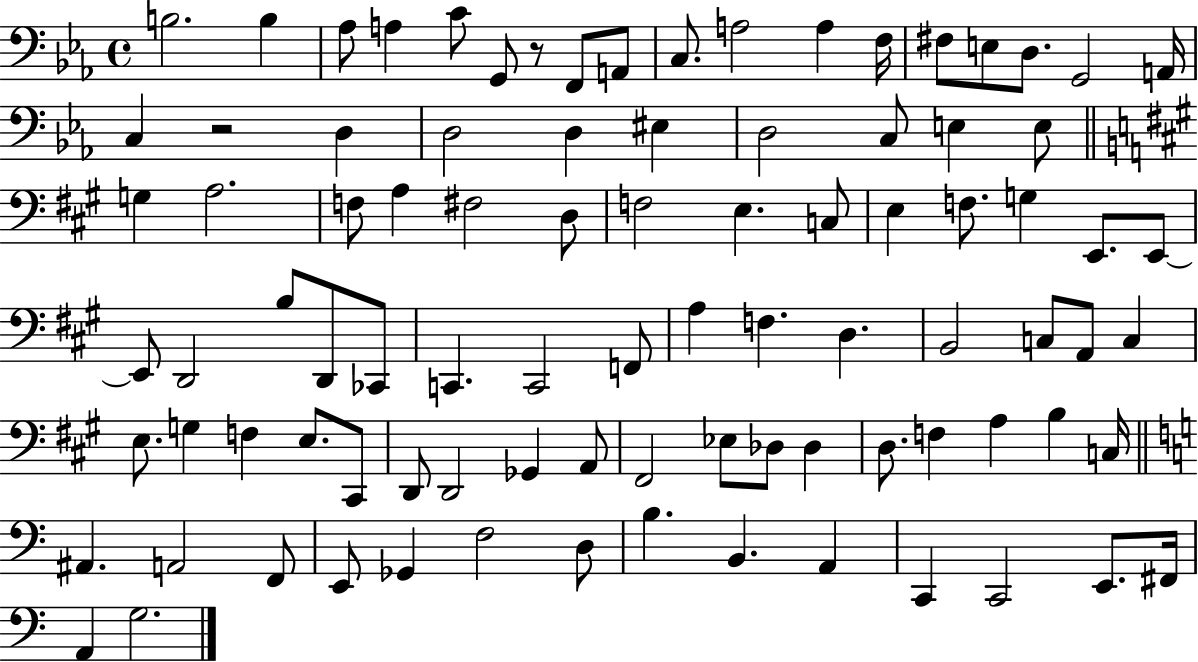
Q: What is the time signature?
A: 4/4